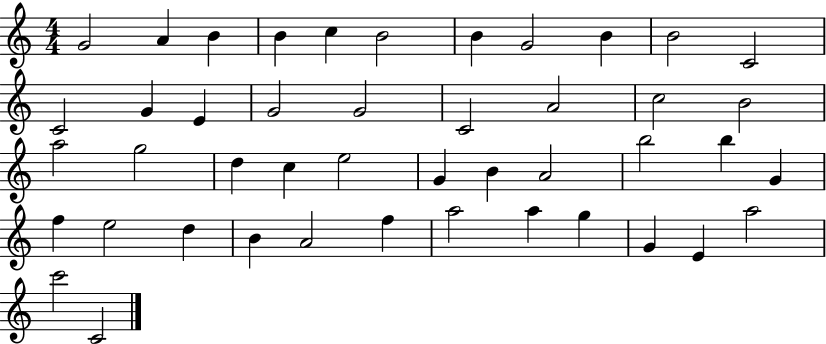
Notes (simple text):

G4/h A4/q B4/q B4/q C5/q B4/h B4/q G4/h B4/q B4/h C4/h C4/h G4/q E4/q G4/h G4/h C4/h A4/h C5/h B4/h A5/h G5/h D5/q C5/q E5/h G4/q B4/q A4/h B5/h B5/q G4/q F5/q E5/h D5/q B4/q A4/h F5/q A5/h A5/q G5/q G4/q E4/q A5/h C6/h C4/h